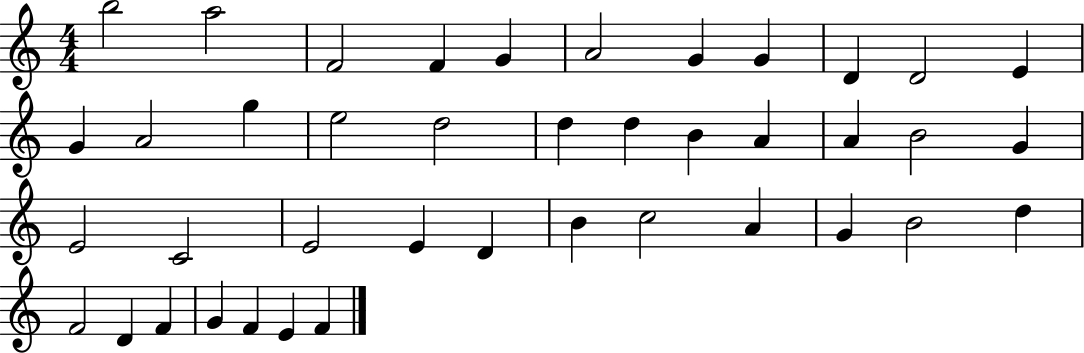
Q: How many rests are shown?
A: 0